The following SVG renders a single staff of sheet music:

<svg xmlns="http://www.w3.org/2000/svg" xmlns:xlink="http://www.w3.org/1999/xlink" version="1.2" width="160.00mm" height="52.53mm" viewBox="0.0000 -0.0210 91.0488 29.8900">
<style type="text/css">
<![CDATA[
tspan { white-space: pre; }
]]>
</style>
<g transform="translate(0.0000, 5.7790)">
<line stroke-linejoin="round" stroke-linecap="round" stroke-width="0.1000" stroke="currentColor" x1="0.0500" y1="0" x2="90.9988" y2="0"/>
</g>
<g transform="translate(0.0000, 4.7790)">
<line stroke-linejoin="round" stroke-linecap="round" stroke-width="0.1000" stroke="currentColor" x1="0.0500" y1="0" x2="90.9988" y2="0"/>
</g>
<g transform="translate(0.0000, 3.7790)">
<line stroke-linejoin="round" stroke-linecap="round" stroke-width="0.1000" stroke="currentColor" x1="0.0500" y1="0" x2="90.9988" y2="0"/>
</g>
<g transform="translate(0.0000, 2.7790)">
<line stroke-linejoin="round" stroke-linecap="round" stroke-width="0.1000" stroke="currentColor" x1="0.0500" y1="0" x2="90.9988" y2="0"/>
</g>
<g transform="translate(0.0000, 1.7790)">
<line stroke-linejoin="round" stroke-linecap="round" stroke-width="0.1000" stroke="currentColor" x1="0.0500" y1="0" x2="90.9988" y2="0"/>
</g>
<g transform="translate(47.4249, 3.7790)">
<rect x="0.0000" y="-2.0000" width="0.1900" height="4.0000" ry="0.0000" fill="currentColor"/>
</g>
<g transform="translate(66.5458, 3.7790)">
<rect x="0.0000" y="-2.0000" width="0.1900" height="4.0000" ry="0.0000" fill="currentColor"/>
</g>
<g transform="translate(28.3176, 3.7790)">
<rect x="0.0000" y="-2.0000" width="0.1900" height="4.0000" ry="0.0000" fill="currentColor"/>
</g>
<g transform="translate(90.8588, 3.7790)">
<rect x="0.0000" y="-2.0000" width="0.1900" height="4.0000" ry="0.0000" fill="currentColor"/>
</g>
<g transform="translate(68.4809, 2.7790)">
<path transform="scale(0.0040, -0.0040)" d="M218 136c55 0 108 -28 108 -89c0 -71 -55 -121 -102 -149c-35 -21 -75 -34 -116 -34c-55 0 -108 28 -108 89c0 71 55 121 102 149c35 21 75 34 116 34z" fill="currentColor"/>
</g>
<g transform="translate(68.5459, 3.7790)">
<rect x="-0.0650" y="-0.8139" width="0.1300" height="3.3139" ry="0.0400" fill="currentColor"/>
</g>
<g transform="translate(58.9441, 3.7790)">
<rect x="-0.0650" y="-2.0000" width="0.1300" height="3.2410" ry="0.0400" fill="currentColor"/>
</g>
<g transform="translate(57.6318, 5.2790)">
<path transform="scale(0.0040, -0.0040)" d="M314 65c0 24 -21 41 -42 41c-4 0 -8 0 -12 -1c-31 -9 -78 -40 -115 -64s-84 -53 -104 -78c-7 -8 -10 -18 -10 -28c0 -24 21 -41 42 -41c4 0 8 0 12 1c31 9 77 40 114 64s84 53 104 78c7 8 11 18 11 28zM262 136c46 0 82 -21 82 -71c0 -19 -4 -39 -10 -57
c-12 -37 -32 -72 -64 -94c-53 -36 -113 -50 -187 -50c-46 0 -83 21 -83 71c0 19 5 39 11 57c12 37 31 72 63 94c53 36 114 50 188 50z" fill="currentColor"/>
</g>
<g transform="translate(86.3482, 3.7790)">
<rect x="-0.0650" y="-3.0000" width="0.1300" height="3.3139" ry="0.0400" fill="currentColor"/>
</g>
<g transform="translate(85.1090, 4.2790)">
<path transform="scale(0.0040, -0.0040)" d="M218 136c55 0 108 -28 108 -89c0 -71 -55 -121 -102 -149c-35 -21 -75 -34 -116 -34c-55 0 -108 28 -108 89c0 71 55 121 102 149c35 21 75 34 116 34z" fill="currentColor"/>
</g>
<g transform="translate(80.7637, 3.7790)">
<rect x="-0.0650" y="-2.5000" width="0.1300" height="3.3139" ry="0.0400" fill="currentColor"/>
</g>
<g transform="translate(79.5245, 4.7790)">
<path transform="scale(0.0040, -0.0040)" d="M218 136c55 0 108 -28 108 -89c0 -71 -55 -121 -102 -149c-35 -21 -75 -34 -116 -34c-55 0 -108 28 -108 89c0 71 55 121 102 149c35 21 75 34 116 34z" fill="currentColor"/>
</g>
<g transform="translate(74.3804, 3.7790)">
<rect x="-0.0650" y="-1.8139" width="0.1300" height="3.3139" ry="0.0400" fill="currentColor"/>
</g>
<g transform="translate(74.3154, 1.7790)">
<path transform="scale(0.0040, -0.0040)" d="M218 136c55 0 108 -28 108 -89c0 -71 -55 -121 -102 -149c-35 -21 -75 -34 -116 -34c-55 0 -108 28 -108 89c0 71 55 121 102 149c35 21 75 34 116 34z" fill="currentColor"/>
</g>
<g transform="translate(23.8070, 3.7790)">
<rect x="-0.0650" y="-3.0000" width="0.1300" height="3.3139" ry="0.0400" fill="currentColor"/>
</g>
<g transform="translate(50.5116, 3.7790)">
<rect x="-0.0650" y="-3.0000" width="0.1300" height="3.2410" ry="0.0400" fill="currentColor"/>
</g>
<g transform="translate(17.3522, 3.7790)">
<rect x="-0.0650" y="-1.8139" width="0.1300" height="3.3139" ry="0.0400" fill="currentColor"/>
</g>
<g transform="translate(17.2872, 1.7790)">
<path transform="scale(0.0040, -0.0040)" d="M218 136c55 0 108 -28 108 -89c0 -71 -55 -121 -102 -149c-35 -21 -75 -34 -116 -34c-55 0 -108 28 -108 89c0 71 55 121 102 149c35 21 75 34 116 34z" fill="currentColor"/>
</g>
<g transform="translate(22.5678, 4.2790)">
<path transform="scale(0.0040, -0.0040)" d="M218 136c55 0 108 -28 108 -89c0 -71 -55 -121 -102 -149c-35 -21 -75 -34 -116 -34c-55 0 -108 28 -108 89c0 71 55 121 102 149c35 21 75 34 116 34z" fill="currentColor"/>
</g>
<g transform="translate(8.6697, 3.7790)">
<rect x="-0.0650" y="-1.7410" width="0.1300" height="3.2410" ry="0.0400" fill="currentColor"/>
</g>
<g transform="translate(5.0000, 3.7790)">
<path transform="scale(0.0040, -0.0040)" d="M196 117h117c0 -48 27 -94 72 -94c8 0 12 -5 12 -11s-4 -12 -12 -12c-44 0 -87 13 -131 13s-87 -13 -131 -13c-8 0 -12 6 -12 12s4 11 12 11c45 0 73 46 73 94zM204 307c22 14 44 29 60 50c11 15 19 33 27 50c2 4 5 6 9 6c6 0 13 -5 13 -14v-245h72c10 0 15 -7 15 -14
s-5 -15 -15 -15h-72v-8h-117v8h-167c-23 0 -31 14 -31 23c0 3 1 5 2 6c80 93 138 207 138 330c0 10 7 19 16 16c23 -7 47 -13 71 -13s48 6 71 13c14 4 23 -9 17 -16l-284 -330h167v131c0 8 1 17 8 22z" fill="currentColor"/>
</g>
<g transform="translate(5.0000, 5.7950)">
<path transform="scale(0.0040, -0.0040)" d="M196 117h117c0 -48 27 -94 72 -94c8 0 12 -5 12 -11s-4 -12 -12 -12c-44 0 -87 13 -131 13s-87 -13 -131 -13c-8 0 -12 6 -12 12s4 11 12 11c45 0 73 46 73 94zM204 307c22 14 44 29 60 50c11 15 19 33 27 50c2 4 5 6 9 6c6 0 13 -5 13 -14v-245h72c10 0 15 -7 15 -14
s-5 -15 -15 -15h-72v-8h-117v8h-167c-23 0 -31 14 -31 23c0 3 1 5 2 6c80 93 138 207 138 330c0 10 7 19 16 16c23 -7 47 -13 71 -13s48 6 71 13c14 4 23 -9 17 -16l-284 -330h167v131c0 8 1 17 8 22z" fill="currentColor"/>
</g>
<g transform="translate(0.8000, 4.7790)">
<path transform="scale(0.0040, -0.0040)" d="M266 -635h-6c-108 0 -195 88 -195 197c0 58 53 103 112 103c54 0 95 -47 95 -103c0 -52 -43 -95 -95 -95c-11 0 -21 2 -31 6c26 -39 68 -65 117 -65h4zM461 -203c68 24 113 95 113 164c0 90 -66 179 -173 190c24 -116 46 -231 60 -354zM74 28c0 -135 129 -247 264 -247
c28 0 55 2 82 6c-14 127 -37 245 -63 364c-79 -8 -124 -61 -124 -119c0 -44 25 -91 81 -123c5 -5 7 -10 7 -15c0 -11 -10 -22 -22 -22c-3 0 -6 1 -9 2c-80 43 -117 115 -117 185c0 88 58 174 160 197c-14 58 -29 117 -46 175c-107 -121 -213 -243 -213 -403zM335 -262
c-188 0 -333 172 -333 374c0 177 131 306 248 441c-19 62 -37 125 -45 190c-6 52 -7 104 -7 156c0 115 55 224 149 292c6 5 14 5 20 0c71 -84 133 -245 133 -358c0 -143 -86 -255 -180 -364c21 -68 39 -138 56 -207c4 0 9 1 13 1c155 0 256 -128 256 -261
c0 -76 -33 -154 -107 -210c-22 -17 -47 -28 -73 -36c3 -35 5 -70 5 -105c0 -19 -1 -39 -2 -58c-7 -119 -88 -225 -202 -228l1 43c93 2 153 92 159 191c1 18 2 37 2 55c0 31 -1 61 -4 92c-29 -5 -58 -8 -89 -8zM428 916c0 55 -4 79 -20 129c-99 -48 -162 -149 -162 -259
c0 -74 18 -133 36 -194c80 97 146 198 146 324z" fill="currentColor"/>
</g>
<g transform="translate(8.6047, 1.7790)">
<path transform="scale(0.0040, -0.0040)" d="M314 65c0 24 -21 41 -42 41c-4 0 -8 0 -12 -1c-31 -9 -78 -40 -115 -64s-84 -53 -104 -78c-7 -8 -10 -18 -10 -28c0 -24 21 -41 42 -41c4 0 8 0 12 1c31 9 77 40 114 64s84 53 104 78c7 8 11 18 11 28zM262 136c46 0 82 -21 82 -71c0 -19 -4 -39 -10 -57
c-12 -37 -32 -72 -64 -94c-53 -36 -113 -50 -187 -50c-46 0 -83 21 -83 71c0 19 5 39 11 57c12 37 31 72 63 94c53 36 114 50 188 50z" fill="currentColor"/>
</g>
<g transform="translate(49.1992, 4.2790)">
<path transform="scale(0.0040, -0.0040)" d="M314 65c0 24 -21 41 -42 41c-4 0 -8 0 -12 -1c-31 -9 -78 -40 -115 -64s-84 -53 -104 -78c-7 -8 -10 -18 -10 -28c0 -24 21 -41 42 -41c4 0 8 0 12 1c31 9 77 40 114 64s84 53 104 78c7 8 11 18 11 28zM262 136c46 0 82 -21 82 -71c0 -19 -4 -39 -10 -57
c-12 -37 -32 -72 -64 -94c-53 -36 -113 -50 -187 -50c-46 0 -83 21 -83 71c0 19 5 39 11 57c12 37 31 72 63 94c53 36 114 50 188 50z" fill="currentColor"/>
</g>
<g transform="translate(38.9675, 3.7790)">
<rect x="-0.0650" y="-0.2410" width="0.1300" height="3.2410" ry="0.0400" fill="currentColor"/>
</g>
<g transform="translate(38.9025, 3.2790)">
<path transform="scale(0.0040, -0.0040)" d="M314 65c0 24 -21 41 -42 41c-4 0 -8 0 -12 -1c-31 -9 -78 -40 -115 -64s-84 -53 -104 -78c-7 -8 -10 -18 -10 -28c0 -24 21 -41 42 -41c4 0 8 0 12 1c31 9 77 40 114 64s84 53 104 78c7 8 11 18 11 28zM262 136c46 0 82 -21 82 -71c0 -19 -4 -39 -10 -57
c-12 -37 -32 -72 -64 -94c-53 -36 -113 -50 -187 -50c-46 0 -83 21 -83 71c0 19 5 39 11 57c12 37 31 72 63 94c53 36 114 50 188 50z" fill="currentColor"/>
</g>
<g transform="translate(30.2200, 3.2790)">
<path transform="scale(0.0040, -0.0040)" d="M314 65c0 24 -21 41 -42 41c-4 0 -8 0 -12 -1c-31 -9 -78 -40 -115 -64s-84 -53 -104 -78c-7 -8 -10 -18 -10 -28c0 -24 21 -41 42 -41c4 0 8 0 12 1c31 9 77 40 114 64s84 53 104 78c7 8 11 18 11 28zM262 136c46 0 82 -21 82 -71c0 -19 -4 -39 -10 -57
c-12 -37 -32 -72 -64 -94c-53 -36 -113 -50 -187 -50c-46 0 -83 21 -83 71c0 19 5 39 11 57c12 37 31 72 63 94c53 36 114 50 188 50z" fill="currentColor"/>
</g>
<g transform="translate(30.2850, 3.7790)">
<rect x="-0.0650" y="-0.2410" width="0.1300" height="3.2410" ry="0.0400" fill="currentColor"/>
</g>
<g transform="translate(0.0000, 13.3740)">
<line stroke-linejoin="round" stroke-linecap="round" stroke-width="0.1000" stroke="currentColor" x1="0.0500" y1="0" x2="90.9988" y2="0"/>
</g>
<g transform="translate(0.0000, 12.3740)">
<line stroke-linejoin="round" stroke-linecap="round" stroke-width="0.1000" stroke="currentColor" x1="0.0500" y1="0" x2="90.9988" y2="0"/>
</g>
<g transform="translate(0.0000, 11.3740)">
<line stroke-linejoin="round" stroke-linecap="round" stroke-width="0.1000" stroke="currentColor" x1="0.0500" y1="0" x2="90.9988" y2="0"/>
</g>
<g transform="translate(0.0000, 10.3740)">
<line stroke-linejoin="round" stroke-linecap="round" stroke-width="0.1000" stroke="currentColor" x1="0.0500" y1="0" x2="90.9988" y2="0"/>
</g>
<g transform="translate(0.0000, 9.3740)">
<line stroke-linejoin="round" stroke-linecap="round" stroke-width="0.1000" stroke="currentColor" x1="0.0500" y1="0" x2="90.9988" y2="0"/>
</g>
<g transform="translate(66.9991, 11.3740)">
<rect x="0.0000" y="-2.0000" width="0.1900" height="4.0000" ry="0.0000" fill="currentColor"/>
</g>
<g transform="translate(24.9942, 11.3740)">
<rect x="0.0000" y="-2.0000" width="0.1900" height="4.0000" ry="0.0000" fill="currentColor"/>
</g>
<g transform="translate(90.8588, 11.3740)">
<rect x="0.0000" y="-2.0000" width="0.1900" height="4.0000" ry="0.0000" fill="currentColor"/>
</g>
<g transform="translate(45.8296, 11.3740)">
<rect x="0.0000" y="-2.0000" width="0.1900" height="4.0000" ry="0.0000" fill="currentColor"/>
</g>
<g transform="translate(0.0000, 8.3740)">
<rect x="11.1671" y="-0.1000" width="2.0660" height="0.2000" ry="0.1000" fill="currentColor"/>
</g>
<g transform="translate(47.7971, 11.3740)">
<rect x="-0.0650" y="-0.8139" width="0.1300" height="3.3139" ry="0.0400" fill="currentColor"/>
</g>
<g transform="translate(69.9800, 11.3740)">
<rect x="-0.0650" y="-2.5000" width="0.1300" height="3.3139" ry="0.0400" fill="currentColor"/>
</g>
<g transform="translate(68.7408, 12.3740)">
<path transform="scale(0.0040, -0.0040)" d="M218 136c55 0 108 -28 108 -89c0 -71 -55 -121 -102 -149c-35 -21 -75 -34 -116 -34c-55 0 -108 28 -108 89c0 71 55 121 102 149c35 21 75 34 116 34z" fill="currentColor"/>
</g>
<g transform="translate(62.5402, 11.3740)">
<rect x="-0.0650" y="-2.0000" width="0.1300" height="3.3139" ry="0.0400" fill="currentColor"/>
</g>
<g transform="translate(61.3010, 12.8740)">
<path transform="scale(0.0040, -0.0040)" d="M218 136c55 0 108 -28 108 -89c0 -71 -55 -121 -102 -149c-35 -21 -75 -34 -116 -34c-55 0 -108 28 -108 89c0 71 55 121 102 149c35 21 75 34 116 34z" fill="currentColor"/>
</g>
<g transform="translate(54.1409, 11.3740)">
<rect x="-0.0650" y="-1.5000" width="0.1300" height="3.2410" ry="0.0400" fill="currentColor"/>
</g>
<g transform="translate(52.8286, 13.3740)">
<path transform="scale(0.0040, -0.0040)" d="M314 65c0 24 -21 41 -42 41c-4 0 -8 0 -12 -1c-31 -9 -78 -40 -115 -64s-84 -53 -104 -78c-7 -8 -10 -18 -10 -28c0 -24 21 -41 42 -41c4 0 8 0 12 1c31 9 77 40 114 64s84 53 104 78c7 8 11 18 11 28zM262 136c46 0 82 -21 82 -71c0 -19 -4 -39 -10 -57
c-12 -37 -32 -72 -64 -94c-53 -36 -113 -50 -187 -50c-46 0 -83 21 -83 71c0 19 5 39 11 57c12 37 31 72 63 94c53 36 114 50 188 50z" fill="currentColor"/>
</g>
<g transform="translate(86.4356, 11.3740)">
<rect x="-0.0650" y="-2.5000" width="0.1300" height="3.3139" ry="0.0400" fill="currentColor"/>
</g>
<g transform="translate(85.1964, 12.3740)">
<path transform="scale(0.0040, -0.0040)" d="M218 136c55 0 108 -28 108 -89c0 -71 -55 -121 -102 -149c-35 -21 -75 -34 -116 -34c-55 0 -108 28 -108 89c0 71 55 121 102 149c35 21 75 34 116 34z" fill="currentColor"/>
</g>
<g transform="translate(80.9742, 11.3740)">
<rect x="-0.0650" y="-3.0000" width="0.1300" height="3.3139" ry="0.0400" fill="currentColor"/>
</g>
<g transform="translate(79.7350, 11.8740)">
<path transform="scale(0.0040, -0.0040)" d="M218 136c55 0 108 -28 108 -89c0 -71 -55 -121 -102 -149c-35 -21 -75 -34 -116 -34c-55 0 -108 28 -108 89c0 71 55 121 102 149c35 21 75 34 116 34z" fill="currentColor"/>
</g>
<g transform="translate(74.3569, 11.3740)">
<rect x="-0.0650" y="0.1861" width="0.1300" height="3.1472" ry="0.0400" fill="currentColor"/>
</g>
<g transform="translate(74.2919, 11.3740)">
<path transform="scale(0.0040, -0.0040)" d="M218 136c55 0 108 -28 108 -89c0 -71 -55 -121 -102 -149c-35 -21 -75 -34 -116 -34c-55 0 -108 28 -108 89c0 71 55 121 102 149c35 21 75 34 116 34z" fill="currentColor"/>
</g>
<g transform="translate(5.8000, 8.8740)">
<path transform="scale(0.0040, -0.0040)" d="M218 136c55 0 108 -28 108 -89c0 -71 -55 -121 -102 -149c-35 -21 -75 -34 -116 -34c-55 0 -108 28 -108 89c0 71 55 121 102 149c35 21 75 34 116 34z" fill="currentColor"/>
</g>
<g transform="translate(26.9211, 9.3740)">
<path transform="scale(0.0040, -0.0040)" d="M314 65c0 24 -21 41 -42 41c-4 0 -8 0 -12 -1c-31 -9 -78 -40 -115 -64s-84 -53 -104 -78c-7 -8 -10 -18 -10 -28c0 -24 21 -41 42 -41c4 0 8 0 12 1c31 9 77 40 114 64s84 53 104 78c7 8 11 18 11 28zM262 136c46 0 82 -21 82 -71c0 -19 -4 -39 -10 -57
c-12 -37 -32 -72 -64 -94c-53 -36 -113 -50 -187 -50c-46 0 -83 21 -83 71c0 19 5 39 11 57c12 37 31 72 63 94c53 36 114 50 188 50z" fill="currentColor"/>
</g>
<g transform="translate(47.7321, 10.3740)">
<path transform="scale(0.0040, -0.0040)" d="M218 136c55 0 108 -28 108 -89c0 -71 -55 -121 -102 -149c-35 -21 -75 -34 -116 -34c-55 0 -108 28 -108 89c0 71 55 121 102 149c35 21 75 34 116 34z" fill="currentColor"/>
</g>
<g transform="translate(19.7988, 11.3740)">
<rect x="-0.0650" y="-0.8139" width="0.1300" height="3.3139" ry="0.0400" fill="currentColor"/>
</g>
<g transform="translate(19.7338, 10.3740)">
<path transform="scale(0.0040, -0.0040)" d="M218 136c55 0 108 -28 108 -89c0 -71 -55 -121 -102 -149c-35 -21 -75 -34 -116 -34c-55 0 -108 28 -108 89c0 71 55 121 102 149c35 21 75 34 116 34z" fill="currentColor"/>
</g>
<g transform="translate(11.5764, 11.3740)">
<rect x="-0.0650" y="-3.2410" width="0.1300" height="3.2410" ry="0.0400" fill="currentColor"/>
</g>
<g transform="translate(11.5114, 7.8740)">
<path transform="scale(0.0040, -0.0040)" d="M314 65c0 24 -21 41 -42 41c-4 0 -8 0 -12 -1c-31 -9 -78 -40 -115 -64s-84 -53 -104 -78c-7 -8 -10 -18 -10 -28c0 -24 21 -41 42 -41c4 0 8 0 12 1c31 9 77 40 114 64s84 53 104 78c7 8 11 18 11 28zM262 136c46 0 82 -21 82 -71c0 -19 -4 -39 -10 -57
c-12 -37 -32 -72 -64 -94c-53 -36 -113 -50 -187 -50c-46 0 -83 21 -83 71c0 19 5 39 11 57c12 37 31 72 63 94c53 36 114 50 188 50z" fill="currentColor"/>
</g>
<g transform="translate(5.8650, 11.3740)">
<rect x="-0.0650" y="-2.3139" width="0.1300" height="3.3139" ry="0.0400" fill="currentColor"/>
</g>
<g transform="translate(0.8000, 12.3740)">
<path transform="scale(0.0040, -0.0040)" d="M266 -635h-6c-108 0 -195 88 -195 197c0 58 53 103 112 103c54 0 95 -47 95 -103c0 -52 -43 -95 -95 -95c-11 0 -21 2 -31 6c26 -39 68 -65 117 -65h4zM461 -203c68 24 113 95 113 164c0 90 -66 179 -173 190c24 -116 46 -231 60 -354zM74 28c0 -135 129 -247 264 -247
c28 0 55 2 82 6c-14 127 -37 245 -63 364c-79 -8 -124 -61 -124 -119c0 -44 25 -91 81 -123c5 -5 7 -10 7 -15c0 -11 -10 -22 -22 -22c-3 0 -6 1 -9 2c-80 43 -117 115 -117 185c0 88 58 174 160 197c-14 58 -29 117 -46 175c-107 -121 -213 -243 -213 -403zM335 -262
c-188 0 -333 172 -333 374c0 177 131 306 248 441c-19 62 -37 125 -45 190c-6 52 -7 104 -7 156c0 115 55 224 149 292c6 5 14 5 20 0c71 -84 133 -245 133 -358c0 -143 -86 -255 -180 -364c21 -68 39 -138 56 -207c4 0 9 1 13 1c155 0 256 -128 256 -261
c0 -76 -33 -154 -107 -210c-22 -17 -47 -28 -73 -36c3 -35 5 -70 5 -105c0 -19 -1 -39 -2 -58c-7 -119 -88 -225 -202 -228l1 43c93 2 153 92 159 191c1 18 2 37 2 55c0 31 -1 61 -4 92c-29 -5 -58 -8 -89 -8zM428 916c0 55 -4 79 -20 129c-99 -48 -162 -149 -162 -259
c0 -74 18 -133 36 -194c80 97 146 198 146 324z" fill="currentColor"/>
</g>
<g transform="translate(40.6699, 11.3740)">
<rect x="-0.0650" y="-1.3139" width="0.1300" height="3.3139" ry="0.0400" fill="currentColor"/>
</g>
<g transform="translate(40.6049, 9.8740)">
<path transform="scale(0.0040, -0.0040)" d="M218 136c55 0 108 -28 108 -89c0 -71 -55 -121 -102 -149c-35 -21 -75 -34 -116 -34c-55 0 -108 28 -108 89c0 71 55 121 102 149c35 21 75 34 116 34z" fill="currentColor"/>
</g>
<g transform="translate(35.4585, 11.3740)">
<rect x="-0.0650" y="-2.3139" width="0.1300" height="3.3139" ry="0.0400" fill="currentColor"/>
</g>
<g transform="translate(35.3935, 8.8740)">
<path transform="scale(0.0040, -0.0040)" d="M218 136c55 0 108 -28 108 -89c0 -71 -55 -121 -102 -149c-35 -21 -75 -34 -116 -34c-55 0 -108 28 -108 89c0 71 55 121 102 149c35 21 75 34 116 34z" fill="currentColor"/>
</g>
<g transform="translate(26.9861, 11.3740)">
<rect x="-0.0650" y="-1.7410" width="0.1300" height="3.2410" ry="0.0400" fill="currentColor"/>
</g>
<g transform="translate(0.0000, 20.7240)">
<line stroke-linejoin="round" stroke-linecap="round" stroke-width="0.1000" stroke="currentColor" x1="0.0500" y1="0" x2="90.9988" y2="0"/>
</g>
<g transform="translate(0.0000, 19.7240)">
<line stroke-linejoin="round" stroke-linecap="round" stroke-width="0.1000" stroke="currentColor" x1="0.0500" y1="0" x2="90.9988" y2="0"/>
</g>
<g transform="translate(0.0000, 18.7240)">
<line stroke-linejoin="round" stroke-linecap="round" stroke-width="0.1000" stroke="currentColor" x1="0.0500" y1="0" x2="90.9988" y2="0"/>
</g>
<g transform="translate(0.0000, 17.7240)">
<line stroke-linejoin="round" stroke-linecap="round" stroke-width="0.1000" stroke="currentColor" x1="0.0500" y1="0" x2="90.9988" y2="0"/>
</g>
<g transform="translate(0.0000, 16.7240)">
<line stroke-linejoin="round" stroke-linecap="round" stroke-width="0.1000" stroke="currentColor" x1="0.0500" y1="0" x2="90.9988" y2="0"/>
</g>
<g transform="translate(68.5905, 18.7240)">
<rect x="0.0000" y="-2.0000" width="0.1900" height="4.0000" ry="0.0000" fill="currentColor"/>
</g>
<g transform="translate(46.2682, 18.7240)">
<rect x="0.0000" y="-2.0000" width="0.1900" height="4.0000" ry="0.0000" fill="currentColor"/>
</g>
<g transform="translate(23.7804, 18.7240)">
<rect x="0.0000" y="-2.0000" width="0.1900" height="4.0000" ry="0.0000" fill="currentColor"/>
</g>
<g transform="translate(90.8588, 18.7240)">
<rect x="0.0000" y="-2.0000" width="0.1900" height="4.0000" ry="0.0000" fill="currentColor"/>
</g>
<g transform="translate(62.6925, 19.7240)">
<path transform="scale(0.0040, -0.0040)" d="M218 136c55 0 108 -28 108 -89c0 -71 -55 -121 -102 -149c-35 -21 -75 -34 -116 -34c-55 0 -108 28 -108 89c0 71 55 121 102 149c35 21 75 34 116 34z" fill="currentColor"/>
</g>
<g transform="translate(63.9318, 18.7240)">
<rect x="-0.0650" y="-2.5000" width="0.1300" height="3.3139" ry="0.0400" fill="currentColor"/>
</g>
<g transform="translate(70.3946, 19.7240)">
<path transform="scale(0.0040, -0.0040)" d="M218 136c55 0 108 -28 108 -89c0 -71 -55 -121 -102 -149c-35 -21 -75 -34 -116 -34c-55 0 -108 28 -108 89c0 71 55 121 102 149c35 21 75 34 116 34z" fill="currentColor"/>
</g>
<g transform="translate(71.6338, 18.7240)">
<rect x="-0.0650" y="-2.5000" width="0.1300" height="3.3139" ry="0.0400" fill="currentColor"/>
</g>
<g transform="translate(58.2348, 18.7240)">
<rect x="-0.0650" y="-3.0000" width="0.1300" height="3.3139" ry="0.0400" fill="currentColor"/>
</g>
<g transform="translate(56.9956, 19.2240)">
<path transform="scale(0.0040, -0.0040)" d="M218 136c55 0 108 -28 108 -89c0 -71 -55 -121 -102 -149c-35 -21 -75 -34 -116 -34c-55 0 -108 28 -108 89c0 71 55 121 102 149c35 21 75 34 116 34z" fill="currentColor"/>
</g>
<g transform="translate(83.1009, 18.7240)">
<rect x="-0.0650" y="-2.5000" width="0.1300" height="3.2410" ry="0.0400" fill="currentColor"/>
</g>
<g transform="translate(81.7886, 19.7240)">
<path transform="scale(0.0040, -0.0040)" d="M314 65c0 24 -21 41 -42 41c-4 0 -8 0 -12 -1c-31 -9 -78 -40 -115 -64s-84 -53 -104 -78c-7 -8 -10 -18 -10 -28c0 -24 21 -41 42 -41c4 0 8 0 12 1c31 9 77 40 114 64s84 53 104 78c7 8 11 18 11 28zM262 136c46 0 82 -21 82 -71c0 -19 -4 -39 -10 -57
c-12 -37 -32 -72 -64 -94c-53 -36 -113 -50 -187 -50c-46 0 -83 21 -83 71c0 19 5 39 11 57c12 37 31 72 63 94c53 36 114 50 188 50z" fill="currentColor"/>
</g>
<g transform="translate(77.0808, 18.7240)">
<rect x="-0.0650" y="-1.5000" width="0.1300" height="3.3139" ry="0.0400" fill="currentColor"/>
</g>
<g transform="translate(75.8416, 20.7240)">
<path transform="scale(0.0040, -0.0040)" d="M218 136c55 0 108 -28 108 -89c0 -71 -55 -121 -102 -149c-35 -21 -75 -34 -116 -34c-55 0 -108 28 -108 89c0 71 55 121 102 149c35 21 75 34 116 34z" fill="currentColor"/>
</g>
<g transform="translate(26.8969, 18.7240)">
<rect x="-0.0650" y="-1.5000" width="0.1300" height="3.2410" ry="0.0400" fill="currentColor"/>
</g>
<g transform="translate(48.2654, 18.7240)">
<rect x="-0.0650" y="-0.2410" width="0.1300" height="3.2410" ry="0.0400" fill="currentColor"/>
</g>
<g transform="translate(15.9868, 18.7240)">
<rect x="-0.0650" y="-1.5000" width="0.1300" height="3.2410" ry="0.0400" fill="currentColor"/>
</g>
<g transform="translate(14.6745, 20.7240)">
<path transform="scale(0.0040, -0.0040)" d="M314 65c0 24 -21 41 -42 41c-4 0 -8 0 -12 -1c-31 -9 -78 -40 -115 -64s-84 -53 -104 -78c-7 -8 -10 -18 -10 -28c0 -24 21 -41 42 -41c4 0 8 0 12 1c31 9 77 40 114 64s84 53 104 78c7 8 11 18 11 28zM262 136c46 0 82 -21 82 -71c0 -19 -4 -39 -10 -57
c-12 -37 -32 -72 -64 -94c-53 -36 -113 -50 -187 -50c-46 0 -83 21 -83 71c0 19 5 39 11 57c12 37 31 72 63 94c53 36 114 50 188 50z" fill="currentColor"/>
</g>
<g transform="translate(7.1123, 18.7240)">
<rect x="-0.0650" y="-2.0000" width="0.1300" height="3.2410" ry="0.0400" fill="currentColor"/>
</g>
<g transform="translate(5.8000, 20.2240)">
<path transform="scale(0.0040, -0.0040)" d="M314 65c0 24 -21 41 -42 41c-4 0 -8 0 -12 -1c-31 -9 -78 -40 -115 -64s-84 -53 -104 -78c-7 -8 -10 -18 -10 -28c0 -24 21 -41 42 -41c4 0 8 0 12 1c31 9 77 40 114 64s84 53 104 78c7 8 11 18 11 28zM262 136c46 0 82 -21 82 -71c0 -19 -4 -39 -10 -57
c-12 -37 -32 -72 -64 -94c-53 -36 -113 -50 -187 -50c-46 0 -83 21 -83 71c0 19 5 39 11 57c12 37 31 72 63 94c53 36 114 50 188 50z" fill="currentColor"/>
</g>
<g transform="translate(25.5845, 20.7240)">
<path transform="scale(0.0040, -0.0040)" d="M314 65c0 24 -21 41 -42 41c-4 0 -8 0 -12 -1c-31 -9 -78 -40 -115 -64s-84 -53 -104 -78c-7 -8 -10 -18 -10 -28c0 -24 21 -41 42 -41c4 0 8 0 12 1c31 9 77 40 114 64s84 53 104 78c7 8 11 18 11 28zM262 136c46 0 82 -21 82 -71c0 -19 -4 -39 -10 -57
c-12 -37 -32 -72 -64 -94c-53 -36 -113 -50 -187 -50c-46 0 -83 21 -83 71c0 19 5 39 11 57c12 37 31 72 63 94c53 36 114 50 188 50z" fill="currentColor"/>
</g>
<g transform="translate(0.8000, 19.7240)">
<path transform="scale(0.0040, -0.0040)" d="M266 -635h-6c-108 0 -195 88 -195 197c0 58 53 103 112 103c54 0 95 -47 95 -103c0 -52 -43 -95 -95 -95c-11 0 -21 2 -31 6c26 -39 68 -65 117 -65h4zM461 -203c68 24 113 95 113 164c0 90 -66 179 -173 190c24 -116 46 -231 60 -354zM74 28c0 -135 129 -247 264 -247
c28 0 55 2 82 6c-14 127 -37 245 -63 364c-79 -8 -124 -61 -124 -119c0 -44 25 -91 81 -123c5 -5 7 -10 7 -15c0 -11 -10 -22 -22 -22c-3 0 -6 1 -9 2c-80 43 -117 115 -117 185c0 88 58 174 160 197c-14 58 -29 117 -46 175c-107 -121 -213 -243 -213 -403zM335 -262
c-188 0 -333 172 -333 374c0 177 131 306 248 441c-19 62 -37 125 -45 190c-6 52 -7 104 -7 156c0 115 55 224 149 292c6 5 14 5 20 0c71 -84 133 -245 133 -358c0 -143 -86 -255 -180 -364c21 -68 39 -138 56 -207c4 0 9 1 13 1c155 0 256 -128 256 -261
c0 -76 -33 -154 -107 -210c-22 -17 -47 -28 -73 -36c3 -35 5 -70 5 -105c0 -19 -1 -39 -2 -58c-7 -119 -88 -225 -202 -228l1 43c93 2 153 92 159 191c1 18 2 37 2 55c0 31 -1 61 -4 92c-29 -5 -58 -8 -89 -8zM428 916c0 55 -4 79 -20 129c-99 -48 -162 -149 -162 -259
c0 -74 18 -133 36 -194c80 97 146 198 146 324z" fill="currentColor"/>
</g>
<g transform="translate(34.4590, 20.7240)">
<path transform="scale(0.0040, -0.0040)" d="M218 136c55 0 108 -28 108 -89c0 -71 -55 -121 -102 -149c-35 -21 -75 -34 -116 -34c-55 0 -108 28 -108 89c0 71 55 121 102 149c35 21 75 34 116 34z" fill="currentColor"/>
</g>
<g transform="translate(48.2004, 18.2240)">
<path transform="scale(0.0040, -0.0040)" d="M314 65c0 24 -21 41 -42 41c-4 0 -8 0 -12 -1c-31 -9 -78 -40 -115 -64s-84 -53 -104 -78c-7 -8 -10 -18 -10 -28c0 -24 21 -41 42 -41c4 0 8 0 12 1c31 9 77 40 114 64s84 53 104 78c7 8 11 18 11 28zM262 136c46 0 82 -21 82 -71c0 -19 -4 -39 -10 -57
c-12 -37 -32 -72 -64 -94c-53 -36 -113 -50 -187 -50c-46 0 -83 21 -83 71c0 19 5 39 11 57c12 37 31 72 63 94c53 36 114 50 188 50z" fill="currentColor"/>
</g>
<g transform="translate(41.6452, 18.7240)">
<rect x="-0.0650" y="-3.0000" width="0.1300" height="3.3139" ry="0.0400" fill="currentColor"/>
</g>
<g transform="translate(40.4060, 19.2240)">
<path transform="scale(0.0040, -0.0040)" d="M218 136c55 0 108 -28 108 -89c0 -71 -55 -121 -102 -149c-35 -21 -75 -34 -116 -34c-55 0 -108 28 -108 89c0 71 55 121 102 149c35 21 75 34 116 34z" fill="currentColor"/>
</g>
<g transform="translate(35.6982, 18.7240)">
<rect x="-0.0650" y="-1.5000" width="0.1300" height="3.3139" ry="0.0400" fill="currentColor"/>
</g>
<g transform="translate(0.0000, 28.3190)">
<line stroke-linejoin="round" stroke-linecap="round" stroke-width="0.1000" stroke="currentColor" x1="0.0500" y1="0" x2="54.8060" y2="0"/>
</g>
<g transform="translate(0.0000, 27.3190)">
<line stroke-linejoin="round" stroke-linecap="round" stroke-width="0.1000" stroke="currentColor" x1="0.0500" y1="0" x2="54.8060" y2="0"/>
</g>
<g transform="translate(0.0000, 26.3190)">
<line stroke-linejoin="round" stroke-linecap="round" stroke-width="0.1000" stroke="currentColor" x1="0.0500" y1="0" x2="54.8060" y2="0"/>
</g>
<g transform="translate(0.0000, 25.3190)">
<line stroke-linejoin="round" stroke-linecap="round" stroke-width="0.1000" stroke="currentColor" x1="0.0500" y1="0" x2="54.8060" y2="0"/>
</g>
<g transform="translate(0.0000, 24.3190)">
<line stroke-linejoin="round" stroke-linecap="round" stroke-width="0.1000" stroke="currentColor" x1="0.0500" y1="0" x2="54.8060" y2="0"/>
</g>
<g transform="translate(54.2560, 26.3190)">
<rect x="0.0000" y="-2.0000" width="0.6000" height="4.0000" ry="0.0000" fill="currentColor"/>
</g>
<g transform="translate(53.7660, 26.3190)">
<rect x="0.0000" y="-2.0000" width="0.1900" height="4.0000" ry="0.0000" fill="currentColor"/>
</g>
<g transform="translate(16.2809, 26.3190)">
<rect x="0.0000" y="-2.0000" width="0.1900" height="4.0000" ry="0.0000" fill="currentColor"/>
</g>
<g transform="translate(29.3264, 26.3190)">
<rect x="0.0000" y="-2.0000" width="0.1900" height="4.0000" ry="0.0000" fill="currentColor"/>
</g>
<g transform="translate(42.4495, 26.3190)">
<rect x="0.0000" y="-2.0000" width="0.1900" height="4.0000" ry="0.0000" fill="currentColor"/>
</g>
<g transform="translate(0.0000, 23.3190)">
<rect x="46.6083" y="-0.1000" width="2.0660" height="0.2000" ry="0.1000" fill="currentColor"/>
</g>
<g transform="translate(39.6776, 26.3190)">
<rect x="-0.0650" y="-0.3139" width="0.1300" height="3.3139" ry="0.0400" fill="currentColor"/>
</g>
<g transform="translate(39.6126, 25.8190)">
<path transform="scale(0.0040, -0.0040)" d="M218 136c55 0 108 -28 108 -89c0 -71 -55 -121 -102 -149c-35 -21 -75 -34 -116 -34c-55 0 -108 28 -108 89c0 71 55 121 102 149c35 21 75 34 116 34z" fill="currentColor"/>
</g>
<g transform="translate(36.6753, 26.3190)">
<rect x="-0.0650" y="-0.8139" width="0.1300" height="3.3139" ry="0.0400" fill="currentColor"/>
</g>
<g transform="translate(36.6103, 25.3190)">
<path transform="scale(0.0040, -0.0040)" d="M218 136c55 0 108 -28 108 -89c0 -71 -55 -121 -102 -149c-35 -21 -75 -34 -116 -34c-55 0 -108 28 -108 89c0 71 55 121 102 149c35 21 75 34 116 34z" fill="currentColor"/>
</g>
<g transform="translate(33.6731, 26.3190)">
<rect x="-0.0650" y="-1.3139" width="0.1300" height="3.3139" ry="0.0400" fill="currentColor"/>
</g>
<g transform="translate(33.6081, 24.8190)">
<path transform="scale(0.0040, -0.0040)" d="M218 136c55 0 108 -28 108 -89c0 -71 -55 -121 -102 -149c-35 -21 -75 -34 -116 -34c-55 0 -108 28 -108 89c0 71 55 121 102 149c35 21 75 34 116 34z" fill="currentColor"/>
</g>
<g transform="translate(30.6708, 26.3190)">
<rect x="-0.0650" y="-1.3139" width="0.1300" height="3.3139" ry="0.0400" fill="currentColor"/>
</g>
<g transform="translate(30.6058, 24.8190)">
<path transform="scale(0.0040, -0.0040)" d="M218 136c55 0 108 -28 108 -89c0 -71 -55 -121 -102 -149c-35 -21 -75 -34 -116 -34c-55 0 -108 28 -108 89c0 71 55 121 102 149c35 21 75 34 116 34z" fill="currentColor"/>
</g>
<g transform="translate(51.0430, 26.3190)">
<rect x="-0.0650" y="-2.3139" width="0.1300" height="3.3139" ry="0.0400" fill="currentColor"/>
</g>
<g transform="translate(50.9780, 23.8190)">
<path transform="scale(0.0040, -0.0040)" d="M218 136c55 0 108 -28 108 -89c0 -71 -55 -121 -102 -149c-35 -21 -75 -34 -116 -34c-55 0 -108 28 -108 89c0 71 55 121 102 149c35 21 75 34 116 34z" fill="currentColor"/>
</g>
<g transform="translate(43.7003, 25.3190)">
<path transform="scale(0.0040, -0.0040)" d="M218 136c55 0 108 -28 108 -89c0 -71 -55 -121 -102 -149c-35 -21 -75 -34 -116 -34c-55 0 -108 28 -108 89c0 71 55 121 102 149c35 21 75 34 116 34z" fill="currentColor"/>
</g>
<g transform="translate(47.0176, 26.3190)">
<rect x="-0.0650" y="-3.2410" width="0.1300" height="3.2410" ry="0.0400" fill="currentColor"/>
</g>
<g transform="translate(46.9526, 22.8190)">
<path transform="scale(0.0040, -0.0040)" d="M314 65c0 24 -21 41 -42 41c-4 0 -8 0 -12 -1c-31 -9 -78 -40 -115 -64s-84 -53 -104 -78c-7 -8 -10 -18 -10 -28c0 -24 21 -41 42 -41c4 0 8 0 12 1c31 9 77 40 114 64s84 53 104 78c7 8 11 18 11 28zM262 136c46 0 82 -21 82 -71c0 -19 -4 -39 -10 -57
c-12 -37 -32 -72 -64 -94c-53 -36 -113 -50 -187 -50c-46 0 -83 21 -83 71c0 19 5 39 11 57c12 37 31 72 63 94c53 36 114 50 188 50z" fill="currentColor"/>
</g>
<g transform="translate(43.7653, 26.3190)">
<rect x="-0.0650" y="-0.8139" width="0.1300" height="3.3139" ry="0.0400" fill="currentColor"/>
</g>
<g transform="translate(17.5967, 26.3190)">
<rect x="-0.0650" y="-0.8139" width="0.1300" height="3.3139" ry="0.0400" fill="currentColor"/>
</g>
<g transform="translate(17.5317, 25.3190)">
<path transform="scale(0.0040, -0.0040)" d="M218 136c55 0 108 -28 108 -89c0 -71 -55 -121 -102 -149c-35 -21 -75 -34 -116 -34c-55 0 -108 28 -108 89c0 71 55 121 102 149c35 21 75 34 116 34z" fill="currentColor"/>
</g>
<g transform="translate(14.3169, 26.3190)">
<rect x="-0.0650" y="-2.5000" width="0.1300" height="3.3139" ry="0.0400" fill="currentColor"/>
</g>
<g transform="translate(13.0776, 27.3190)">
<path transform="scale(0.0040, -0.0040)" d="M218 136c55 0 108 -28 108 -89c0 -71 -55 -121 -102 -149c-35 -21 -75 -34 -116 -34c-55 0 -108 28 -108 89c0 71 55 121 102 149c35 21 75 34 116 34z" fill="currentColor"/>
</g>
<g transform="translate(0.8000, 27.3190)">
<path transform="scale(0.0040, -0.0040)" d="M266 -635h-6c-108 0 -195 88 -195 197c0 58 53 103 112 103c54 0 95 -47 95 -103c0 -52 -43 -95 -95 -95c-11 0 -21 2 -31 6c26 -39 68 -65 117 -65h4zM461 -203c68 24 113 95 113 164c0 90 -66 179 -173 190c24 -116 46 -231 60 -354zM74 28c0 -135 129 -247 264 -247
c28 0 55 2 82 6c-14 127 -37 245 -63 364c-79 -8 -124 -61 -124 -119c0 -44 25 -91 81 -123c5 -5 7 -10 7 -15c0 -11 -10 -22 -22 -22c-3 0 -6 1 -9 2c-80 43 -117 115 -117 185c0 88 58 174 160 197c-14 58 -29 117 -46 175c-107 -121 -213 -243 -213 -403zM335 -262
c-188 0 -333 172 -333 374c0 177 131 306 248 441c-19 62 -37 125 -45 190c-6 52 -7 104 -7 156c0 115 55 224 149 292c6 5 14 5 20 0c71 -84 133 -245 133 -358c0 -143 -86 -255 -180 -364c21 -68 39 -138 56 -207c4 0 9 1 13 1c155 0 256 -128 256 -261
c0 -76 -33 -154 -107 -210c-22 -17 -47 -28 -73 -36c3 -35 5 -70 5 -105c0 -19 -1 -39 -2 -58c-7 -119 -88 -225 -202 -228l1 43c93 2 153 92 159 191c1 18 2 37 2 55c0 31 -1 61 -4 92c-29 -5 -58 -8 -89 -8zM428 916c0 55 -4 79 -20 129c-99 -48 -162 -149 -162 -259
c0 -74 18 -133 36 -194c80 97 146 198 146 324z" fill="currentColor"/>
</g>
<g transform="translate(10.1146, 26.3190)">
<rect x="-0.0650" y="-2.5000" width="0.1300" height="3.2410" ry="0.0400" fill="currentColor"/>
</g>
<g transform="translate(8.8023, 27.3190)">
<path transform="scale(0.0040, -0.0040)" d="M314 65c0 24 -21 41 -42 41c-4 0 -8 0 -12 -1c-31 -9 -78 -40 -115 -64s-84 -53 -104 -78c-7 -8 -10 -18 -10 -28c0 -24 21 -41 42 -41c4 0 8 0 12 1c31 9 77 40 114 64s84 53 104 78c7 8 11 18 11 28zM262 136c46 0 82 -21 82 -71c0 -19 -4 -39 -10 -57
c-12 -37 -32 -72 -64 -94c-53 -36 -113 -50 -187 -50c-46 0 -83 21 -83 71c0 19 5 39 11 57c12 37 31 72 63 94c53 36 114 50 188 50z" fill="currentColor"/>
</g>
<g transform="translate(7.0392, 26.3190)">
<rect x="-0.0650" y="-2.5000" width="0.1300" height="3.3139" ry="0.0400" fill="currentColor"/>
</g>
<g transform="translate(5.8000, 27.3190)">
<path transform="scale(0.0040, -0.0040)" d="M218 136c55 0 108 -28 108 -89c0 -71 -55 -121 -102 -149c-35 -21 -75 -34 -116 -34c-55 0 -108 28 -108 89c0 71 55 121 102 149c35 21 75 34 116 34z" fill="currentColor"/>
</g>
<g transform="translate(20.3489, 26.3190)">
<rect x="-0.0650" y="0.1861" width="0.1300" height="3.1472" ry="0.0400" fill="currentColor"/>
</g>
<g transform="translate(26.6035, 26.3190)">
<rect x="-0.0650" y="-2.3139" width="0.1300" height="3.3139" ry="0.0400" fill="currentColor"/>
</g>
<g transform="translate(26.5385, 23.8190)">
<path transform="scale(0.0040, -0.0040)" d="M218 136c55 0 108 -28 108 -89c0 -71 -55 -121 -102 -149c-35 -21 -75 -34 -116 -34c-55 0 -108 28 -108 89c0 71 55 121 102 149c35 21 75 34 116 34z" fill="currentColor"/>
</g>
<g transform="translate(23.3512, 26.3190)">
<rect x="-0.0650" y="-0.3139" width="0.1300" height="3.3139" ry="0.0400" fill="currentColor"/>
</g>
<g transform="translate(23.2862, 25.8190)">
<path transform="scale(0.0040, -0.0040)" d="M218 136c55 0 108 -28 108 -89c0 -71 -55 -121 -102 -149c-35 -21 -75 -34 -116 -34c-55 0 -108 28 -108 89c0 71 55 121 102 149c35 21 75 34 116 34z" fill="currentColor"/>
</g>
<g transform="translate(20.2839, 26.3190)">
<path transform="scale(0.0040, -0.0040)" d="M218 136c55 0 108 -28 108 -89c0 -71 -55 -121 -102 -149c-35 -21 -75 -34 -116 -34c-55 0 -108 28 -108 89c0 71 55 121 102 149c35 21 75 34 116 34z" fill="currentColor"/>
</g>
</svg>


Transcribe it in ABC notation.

X:1
T:
M:4/4
L:1/8
K:C
f4 f2 A2 | c4 c4 | A4 F4 | d2 f2 G2 A2 |
g2 b4 d2 | f4 g2 e2 | d2 E4 F2 | G2 B2 A2 G2 |
F4 E4 | E4 E2 A2 | c4 A2 G2 | G2 E2 G4 |
G2 G4 G2 | d2 B2 c2 g2 | e2 e2 d2 c2 | d2 b4 g2 |]